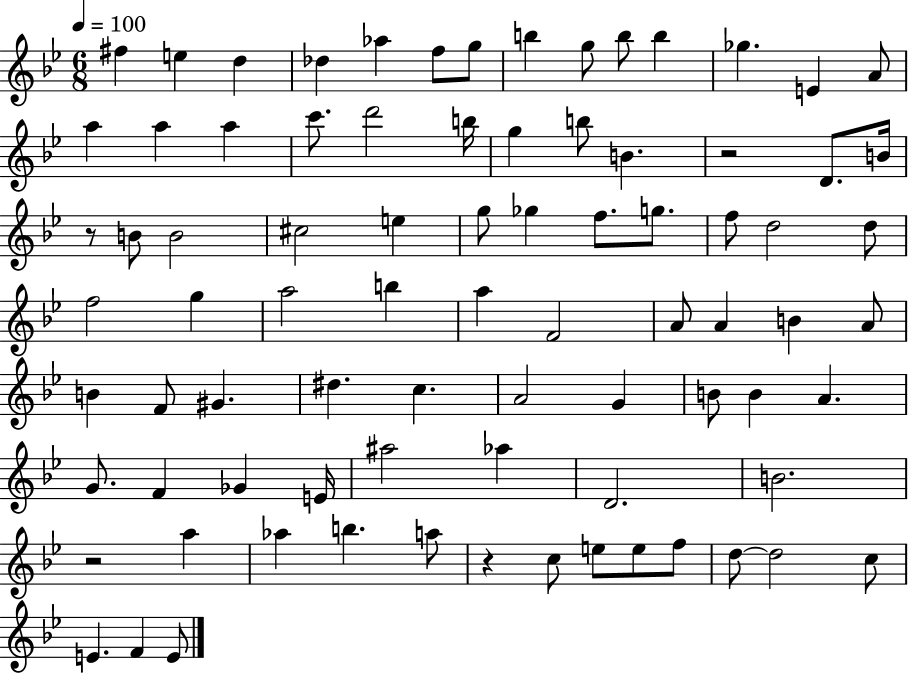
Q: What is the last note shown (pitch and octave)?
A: E4